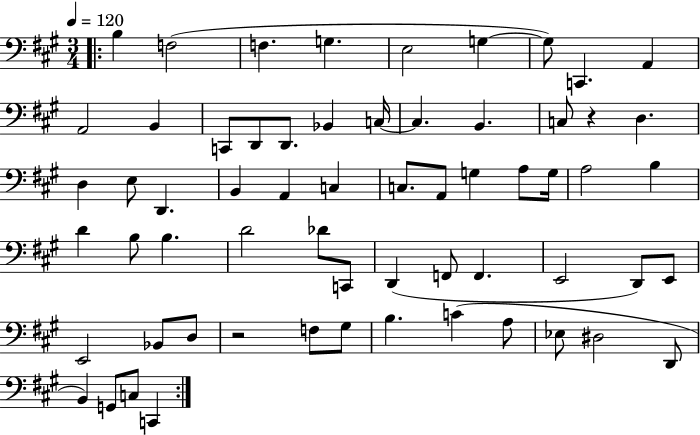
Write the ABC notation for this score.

X:1
T:
M:3/4
L:1/8
Q:1/4=120
K:A clef=bass
|: B,2 (=F,4 | =F,3 =G,3 | E,4 =G,2- | =G,) =C,,3 A,,2 |
A,,4 B,,2 | =C,, D,, D,,3/2 _B,,2 =C,/2- | =C,3 B,,3 | =C, z2 D,3 |
D,2 E, D,,3 | B,,2 A,,2 =C,2 | =C,3/2 A,, =G,2 A, =G,/2 | A,4 B,2 |
D2 B, B,3 | D4 _D =C,, | (D,,2 =F,, =F,,3 | E,,4 D,,) E,, |
E,,4 _B,, D, | z4 =F, G, | B,3 (=C2 A, | _E, ^D,4 =D,, |
B,,2) =G,, =C, =C,,2 :|